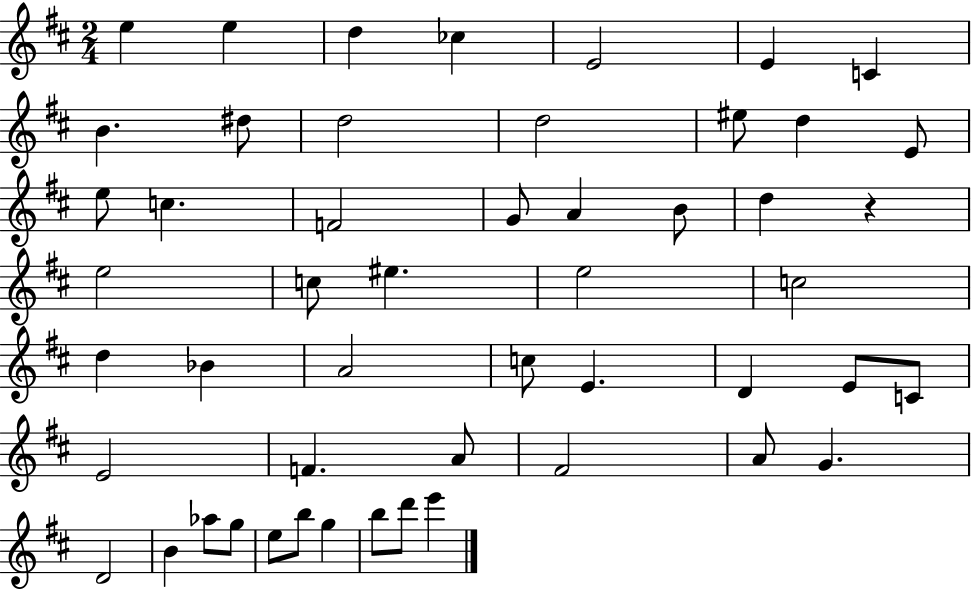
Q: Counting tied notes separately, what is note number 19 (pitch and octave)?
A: A4